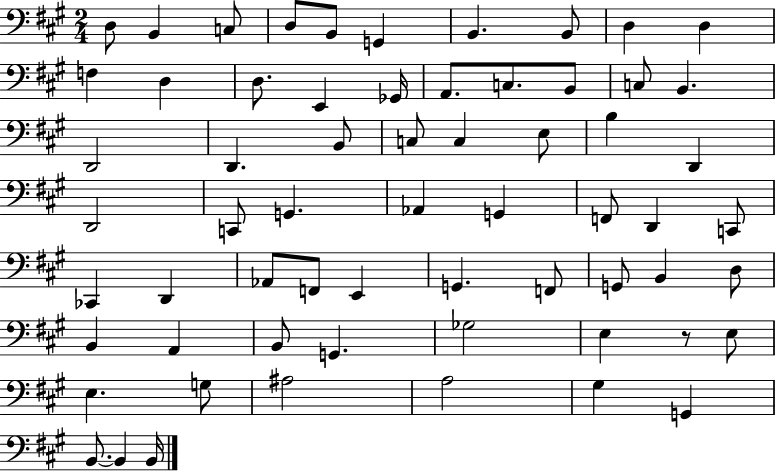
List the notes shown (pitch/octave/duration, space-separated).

D3/e B2/q C3/e D3/e B2/e G2/q B2/q. B2/e D3/q D3/q F3/q D3/q D3/e. E2/q Gb2/s A2/e. C3/e. B2/e C3/e B2/q. D2/h D2/q. B2/e C3/e C3/q E3/e B3/q D2/q D2/h C2/e G2/q. Ab2/q G2/q F2/e D2/q C2/e Cb2/q D2/q Ab2/e F2/e E2/q G2/q. F2/e G2/e B2/q D3/e B2/q A2/q B2/e G2/q. Gb3/h E3/q R/e E3/e E3/q. G3/e A#3/h A3/h G#3/q G2/q B2/e. B2/q B2/s